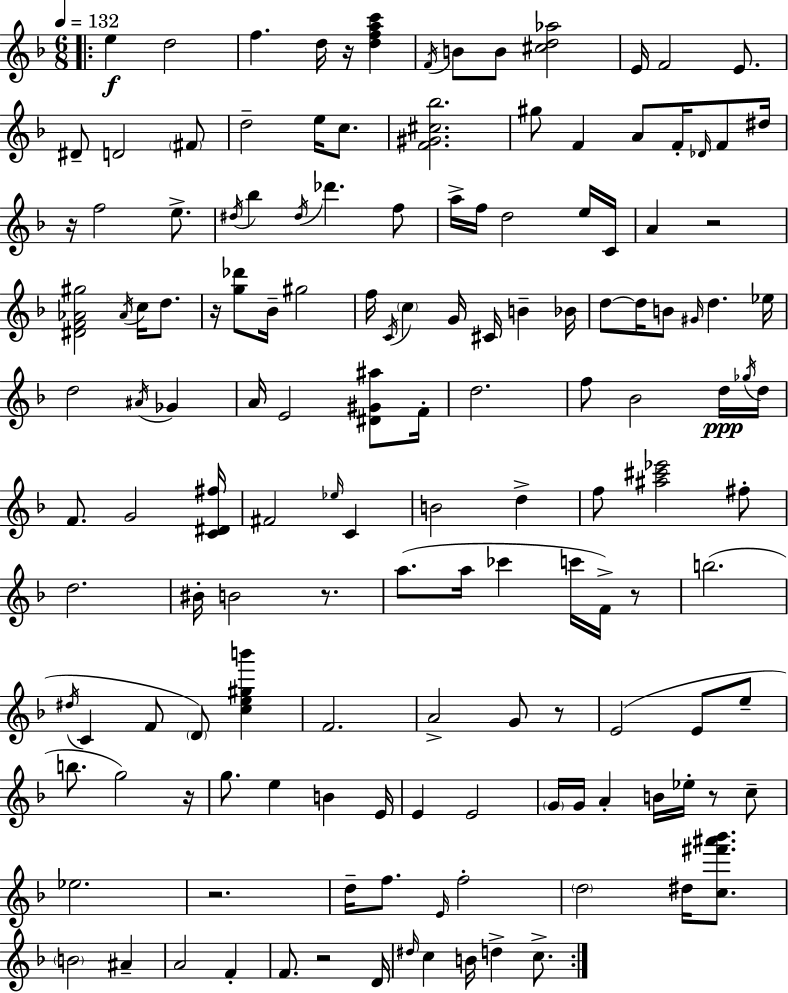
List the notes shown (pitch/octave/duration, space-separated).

E5/q D5/h F5/q. D5/s R/s [D5,F5,A5,C6]/q {F4/s} B4/e B4/e [C#5,D5,Ab5]/h E4/s F4/h E4/e. D#4/e D4/h F#4/e D5/h E5/s C5/e. [F4,G#4,C#5,Bb5]/h. G#5/e F4/q A4/e F4/s {Db4/s} F4/e D#5/s R/s F5/h E5/e. {D#5/s} Bb5/q {D#5/s} Db6/q. F5/e A5/s F5/s D5/h E5/s C4/s A4/q R/h [D#4,F4,Ab4,G#5]/h {Ab4/s} C5/s D5/e. R/s [G5,Db6]/e Bb4/s G#5/h F5/s {C4/s} C5/q G4/s C#4/s B4/q Bb4/s D5/e D5/s B4/e {G#4/s} D5/q. Eb5/s D5/h {A#4/s} Gb4/q A4/s E4/h [D#4,G#4,A#5]/e F4/s D5/h. F5/e Bb4/h D5/s {Gb5/s} D5/s F4/e. G4/h [C4,D#4,F#5]/s F#4/h {Eb5/s} C4/q B4/h D5/q F5/e [A#5,C#6,Eb6]/h F#5/e D5/h. B#4/s B4/h R/e. A5/e. A5/s Cb6/q C6/s F4/s R/e B5/h. {D#5/s} C4/q F4/e D4/e [C5,E5,G#5,B6]/q F4/h. A4/h G4/e R/e E4/h E4/e E5/e B5/e. G5/h R/s G5/e. E5/q B4/q E4/s E4/q E4/h G4/s G4/s A4/q B4/s Eb5/s R/e C5/e Eb5/h. R/h. D5/s F5/e. {E4/s} F5/h D5/h D#5/s [C5,F#6,A#6,Bb6]/e. B4/h A#4/q A4/h F4/q F4/e. R/h D4/s {D#5/s} C5/q B4/s D5/q C5/e.